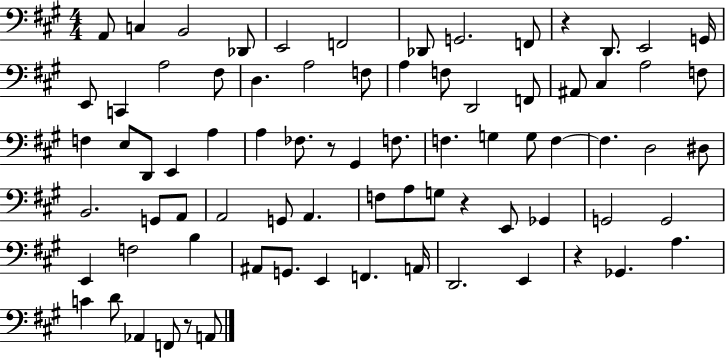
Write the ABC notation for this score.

X:1
T:
M:4/4
L:1/8
K:A clef=bass
A,, =C,2 B,,4 _D,, | E,,4 =F,,4 | _D,, =G,,6 =F,, | z2 D,,3/2 E,,4 =G,,/2 |
E,, =C,,2 A,4 F, | D,3 A,4 =F, | A,2 =F, D,,4 =F,, | ^A,, C,2 =A,4 =F, |
=F,2 E, D,, E,,2 A,2 | A,2 _F,3/2 z G,,2 =F,3/2 | =F,3 =G,2 =G, =F,2- | =F,3 D,4 ^D, |
B,,6 =G,, A,, | A,,4 =G,, A,,3 | =F, A, =G, z2 E,, _G,,2 | =G,,4 =G,,4 |
E,,2 =F,4 B,2 | ^A,, =G,,3/2 E,,2 =F,,3 =A,,/2 | D,,6 E,,2 | z2 _G,,3 A,3 |
=C2 D _A,,2 =F,, z =A,, |]